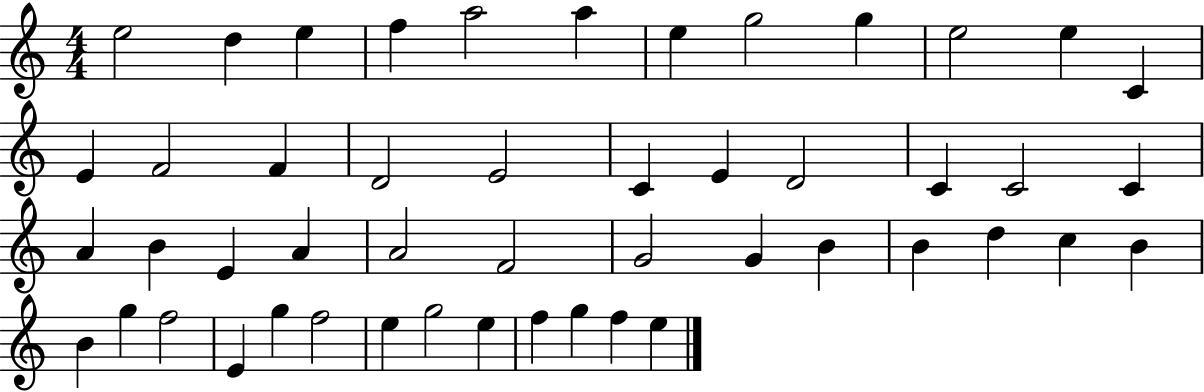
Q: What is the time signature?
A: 4/4